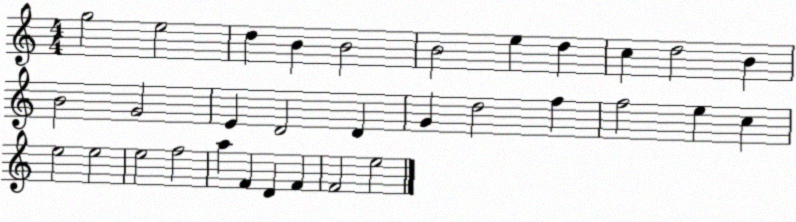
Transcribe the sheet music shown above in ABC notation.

X:1
T:
M:4/4
L:1/8
K:C
g4 e4 | d2 B2 B4 | B4 e2 d2 | c2 d4 B2 |
B4 G4 | E2 D4 D2 | G2 d4 f2 | f4 e2 c2 |
e4 e4 | e4 f4 | a2 F2 D2 F2 | F4 e4 |]